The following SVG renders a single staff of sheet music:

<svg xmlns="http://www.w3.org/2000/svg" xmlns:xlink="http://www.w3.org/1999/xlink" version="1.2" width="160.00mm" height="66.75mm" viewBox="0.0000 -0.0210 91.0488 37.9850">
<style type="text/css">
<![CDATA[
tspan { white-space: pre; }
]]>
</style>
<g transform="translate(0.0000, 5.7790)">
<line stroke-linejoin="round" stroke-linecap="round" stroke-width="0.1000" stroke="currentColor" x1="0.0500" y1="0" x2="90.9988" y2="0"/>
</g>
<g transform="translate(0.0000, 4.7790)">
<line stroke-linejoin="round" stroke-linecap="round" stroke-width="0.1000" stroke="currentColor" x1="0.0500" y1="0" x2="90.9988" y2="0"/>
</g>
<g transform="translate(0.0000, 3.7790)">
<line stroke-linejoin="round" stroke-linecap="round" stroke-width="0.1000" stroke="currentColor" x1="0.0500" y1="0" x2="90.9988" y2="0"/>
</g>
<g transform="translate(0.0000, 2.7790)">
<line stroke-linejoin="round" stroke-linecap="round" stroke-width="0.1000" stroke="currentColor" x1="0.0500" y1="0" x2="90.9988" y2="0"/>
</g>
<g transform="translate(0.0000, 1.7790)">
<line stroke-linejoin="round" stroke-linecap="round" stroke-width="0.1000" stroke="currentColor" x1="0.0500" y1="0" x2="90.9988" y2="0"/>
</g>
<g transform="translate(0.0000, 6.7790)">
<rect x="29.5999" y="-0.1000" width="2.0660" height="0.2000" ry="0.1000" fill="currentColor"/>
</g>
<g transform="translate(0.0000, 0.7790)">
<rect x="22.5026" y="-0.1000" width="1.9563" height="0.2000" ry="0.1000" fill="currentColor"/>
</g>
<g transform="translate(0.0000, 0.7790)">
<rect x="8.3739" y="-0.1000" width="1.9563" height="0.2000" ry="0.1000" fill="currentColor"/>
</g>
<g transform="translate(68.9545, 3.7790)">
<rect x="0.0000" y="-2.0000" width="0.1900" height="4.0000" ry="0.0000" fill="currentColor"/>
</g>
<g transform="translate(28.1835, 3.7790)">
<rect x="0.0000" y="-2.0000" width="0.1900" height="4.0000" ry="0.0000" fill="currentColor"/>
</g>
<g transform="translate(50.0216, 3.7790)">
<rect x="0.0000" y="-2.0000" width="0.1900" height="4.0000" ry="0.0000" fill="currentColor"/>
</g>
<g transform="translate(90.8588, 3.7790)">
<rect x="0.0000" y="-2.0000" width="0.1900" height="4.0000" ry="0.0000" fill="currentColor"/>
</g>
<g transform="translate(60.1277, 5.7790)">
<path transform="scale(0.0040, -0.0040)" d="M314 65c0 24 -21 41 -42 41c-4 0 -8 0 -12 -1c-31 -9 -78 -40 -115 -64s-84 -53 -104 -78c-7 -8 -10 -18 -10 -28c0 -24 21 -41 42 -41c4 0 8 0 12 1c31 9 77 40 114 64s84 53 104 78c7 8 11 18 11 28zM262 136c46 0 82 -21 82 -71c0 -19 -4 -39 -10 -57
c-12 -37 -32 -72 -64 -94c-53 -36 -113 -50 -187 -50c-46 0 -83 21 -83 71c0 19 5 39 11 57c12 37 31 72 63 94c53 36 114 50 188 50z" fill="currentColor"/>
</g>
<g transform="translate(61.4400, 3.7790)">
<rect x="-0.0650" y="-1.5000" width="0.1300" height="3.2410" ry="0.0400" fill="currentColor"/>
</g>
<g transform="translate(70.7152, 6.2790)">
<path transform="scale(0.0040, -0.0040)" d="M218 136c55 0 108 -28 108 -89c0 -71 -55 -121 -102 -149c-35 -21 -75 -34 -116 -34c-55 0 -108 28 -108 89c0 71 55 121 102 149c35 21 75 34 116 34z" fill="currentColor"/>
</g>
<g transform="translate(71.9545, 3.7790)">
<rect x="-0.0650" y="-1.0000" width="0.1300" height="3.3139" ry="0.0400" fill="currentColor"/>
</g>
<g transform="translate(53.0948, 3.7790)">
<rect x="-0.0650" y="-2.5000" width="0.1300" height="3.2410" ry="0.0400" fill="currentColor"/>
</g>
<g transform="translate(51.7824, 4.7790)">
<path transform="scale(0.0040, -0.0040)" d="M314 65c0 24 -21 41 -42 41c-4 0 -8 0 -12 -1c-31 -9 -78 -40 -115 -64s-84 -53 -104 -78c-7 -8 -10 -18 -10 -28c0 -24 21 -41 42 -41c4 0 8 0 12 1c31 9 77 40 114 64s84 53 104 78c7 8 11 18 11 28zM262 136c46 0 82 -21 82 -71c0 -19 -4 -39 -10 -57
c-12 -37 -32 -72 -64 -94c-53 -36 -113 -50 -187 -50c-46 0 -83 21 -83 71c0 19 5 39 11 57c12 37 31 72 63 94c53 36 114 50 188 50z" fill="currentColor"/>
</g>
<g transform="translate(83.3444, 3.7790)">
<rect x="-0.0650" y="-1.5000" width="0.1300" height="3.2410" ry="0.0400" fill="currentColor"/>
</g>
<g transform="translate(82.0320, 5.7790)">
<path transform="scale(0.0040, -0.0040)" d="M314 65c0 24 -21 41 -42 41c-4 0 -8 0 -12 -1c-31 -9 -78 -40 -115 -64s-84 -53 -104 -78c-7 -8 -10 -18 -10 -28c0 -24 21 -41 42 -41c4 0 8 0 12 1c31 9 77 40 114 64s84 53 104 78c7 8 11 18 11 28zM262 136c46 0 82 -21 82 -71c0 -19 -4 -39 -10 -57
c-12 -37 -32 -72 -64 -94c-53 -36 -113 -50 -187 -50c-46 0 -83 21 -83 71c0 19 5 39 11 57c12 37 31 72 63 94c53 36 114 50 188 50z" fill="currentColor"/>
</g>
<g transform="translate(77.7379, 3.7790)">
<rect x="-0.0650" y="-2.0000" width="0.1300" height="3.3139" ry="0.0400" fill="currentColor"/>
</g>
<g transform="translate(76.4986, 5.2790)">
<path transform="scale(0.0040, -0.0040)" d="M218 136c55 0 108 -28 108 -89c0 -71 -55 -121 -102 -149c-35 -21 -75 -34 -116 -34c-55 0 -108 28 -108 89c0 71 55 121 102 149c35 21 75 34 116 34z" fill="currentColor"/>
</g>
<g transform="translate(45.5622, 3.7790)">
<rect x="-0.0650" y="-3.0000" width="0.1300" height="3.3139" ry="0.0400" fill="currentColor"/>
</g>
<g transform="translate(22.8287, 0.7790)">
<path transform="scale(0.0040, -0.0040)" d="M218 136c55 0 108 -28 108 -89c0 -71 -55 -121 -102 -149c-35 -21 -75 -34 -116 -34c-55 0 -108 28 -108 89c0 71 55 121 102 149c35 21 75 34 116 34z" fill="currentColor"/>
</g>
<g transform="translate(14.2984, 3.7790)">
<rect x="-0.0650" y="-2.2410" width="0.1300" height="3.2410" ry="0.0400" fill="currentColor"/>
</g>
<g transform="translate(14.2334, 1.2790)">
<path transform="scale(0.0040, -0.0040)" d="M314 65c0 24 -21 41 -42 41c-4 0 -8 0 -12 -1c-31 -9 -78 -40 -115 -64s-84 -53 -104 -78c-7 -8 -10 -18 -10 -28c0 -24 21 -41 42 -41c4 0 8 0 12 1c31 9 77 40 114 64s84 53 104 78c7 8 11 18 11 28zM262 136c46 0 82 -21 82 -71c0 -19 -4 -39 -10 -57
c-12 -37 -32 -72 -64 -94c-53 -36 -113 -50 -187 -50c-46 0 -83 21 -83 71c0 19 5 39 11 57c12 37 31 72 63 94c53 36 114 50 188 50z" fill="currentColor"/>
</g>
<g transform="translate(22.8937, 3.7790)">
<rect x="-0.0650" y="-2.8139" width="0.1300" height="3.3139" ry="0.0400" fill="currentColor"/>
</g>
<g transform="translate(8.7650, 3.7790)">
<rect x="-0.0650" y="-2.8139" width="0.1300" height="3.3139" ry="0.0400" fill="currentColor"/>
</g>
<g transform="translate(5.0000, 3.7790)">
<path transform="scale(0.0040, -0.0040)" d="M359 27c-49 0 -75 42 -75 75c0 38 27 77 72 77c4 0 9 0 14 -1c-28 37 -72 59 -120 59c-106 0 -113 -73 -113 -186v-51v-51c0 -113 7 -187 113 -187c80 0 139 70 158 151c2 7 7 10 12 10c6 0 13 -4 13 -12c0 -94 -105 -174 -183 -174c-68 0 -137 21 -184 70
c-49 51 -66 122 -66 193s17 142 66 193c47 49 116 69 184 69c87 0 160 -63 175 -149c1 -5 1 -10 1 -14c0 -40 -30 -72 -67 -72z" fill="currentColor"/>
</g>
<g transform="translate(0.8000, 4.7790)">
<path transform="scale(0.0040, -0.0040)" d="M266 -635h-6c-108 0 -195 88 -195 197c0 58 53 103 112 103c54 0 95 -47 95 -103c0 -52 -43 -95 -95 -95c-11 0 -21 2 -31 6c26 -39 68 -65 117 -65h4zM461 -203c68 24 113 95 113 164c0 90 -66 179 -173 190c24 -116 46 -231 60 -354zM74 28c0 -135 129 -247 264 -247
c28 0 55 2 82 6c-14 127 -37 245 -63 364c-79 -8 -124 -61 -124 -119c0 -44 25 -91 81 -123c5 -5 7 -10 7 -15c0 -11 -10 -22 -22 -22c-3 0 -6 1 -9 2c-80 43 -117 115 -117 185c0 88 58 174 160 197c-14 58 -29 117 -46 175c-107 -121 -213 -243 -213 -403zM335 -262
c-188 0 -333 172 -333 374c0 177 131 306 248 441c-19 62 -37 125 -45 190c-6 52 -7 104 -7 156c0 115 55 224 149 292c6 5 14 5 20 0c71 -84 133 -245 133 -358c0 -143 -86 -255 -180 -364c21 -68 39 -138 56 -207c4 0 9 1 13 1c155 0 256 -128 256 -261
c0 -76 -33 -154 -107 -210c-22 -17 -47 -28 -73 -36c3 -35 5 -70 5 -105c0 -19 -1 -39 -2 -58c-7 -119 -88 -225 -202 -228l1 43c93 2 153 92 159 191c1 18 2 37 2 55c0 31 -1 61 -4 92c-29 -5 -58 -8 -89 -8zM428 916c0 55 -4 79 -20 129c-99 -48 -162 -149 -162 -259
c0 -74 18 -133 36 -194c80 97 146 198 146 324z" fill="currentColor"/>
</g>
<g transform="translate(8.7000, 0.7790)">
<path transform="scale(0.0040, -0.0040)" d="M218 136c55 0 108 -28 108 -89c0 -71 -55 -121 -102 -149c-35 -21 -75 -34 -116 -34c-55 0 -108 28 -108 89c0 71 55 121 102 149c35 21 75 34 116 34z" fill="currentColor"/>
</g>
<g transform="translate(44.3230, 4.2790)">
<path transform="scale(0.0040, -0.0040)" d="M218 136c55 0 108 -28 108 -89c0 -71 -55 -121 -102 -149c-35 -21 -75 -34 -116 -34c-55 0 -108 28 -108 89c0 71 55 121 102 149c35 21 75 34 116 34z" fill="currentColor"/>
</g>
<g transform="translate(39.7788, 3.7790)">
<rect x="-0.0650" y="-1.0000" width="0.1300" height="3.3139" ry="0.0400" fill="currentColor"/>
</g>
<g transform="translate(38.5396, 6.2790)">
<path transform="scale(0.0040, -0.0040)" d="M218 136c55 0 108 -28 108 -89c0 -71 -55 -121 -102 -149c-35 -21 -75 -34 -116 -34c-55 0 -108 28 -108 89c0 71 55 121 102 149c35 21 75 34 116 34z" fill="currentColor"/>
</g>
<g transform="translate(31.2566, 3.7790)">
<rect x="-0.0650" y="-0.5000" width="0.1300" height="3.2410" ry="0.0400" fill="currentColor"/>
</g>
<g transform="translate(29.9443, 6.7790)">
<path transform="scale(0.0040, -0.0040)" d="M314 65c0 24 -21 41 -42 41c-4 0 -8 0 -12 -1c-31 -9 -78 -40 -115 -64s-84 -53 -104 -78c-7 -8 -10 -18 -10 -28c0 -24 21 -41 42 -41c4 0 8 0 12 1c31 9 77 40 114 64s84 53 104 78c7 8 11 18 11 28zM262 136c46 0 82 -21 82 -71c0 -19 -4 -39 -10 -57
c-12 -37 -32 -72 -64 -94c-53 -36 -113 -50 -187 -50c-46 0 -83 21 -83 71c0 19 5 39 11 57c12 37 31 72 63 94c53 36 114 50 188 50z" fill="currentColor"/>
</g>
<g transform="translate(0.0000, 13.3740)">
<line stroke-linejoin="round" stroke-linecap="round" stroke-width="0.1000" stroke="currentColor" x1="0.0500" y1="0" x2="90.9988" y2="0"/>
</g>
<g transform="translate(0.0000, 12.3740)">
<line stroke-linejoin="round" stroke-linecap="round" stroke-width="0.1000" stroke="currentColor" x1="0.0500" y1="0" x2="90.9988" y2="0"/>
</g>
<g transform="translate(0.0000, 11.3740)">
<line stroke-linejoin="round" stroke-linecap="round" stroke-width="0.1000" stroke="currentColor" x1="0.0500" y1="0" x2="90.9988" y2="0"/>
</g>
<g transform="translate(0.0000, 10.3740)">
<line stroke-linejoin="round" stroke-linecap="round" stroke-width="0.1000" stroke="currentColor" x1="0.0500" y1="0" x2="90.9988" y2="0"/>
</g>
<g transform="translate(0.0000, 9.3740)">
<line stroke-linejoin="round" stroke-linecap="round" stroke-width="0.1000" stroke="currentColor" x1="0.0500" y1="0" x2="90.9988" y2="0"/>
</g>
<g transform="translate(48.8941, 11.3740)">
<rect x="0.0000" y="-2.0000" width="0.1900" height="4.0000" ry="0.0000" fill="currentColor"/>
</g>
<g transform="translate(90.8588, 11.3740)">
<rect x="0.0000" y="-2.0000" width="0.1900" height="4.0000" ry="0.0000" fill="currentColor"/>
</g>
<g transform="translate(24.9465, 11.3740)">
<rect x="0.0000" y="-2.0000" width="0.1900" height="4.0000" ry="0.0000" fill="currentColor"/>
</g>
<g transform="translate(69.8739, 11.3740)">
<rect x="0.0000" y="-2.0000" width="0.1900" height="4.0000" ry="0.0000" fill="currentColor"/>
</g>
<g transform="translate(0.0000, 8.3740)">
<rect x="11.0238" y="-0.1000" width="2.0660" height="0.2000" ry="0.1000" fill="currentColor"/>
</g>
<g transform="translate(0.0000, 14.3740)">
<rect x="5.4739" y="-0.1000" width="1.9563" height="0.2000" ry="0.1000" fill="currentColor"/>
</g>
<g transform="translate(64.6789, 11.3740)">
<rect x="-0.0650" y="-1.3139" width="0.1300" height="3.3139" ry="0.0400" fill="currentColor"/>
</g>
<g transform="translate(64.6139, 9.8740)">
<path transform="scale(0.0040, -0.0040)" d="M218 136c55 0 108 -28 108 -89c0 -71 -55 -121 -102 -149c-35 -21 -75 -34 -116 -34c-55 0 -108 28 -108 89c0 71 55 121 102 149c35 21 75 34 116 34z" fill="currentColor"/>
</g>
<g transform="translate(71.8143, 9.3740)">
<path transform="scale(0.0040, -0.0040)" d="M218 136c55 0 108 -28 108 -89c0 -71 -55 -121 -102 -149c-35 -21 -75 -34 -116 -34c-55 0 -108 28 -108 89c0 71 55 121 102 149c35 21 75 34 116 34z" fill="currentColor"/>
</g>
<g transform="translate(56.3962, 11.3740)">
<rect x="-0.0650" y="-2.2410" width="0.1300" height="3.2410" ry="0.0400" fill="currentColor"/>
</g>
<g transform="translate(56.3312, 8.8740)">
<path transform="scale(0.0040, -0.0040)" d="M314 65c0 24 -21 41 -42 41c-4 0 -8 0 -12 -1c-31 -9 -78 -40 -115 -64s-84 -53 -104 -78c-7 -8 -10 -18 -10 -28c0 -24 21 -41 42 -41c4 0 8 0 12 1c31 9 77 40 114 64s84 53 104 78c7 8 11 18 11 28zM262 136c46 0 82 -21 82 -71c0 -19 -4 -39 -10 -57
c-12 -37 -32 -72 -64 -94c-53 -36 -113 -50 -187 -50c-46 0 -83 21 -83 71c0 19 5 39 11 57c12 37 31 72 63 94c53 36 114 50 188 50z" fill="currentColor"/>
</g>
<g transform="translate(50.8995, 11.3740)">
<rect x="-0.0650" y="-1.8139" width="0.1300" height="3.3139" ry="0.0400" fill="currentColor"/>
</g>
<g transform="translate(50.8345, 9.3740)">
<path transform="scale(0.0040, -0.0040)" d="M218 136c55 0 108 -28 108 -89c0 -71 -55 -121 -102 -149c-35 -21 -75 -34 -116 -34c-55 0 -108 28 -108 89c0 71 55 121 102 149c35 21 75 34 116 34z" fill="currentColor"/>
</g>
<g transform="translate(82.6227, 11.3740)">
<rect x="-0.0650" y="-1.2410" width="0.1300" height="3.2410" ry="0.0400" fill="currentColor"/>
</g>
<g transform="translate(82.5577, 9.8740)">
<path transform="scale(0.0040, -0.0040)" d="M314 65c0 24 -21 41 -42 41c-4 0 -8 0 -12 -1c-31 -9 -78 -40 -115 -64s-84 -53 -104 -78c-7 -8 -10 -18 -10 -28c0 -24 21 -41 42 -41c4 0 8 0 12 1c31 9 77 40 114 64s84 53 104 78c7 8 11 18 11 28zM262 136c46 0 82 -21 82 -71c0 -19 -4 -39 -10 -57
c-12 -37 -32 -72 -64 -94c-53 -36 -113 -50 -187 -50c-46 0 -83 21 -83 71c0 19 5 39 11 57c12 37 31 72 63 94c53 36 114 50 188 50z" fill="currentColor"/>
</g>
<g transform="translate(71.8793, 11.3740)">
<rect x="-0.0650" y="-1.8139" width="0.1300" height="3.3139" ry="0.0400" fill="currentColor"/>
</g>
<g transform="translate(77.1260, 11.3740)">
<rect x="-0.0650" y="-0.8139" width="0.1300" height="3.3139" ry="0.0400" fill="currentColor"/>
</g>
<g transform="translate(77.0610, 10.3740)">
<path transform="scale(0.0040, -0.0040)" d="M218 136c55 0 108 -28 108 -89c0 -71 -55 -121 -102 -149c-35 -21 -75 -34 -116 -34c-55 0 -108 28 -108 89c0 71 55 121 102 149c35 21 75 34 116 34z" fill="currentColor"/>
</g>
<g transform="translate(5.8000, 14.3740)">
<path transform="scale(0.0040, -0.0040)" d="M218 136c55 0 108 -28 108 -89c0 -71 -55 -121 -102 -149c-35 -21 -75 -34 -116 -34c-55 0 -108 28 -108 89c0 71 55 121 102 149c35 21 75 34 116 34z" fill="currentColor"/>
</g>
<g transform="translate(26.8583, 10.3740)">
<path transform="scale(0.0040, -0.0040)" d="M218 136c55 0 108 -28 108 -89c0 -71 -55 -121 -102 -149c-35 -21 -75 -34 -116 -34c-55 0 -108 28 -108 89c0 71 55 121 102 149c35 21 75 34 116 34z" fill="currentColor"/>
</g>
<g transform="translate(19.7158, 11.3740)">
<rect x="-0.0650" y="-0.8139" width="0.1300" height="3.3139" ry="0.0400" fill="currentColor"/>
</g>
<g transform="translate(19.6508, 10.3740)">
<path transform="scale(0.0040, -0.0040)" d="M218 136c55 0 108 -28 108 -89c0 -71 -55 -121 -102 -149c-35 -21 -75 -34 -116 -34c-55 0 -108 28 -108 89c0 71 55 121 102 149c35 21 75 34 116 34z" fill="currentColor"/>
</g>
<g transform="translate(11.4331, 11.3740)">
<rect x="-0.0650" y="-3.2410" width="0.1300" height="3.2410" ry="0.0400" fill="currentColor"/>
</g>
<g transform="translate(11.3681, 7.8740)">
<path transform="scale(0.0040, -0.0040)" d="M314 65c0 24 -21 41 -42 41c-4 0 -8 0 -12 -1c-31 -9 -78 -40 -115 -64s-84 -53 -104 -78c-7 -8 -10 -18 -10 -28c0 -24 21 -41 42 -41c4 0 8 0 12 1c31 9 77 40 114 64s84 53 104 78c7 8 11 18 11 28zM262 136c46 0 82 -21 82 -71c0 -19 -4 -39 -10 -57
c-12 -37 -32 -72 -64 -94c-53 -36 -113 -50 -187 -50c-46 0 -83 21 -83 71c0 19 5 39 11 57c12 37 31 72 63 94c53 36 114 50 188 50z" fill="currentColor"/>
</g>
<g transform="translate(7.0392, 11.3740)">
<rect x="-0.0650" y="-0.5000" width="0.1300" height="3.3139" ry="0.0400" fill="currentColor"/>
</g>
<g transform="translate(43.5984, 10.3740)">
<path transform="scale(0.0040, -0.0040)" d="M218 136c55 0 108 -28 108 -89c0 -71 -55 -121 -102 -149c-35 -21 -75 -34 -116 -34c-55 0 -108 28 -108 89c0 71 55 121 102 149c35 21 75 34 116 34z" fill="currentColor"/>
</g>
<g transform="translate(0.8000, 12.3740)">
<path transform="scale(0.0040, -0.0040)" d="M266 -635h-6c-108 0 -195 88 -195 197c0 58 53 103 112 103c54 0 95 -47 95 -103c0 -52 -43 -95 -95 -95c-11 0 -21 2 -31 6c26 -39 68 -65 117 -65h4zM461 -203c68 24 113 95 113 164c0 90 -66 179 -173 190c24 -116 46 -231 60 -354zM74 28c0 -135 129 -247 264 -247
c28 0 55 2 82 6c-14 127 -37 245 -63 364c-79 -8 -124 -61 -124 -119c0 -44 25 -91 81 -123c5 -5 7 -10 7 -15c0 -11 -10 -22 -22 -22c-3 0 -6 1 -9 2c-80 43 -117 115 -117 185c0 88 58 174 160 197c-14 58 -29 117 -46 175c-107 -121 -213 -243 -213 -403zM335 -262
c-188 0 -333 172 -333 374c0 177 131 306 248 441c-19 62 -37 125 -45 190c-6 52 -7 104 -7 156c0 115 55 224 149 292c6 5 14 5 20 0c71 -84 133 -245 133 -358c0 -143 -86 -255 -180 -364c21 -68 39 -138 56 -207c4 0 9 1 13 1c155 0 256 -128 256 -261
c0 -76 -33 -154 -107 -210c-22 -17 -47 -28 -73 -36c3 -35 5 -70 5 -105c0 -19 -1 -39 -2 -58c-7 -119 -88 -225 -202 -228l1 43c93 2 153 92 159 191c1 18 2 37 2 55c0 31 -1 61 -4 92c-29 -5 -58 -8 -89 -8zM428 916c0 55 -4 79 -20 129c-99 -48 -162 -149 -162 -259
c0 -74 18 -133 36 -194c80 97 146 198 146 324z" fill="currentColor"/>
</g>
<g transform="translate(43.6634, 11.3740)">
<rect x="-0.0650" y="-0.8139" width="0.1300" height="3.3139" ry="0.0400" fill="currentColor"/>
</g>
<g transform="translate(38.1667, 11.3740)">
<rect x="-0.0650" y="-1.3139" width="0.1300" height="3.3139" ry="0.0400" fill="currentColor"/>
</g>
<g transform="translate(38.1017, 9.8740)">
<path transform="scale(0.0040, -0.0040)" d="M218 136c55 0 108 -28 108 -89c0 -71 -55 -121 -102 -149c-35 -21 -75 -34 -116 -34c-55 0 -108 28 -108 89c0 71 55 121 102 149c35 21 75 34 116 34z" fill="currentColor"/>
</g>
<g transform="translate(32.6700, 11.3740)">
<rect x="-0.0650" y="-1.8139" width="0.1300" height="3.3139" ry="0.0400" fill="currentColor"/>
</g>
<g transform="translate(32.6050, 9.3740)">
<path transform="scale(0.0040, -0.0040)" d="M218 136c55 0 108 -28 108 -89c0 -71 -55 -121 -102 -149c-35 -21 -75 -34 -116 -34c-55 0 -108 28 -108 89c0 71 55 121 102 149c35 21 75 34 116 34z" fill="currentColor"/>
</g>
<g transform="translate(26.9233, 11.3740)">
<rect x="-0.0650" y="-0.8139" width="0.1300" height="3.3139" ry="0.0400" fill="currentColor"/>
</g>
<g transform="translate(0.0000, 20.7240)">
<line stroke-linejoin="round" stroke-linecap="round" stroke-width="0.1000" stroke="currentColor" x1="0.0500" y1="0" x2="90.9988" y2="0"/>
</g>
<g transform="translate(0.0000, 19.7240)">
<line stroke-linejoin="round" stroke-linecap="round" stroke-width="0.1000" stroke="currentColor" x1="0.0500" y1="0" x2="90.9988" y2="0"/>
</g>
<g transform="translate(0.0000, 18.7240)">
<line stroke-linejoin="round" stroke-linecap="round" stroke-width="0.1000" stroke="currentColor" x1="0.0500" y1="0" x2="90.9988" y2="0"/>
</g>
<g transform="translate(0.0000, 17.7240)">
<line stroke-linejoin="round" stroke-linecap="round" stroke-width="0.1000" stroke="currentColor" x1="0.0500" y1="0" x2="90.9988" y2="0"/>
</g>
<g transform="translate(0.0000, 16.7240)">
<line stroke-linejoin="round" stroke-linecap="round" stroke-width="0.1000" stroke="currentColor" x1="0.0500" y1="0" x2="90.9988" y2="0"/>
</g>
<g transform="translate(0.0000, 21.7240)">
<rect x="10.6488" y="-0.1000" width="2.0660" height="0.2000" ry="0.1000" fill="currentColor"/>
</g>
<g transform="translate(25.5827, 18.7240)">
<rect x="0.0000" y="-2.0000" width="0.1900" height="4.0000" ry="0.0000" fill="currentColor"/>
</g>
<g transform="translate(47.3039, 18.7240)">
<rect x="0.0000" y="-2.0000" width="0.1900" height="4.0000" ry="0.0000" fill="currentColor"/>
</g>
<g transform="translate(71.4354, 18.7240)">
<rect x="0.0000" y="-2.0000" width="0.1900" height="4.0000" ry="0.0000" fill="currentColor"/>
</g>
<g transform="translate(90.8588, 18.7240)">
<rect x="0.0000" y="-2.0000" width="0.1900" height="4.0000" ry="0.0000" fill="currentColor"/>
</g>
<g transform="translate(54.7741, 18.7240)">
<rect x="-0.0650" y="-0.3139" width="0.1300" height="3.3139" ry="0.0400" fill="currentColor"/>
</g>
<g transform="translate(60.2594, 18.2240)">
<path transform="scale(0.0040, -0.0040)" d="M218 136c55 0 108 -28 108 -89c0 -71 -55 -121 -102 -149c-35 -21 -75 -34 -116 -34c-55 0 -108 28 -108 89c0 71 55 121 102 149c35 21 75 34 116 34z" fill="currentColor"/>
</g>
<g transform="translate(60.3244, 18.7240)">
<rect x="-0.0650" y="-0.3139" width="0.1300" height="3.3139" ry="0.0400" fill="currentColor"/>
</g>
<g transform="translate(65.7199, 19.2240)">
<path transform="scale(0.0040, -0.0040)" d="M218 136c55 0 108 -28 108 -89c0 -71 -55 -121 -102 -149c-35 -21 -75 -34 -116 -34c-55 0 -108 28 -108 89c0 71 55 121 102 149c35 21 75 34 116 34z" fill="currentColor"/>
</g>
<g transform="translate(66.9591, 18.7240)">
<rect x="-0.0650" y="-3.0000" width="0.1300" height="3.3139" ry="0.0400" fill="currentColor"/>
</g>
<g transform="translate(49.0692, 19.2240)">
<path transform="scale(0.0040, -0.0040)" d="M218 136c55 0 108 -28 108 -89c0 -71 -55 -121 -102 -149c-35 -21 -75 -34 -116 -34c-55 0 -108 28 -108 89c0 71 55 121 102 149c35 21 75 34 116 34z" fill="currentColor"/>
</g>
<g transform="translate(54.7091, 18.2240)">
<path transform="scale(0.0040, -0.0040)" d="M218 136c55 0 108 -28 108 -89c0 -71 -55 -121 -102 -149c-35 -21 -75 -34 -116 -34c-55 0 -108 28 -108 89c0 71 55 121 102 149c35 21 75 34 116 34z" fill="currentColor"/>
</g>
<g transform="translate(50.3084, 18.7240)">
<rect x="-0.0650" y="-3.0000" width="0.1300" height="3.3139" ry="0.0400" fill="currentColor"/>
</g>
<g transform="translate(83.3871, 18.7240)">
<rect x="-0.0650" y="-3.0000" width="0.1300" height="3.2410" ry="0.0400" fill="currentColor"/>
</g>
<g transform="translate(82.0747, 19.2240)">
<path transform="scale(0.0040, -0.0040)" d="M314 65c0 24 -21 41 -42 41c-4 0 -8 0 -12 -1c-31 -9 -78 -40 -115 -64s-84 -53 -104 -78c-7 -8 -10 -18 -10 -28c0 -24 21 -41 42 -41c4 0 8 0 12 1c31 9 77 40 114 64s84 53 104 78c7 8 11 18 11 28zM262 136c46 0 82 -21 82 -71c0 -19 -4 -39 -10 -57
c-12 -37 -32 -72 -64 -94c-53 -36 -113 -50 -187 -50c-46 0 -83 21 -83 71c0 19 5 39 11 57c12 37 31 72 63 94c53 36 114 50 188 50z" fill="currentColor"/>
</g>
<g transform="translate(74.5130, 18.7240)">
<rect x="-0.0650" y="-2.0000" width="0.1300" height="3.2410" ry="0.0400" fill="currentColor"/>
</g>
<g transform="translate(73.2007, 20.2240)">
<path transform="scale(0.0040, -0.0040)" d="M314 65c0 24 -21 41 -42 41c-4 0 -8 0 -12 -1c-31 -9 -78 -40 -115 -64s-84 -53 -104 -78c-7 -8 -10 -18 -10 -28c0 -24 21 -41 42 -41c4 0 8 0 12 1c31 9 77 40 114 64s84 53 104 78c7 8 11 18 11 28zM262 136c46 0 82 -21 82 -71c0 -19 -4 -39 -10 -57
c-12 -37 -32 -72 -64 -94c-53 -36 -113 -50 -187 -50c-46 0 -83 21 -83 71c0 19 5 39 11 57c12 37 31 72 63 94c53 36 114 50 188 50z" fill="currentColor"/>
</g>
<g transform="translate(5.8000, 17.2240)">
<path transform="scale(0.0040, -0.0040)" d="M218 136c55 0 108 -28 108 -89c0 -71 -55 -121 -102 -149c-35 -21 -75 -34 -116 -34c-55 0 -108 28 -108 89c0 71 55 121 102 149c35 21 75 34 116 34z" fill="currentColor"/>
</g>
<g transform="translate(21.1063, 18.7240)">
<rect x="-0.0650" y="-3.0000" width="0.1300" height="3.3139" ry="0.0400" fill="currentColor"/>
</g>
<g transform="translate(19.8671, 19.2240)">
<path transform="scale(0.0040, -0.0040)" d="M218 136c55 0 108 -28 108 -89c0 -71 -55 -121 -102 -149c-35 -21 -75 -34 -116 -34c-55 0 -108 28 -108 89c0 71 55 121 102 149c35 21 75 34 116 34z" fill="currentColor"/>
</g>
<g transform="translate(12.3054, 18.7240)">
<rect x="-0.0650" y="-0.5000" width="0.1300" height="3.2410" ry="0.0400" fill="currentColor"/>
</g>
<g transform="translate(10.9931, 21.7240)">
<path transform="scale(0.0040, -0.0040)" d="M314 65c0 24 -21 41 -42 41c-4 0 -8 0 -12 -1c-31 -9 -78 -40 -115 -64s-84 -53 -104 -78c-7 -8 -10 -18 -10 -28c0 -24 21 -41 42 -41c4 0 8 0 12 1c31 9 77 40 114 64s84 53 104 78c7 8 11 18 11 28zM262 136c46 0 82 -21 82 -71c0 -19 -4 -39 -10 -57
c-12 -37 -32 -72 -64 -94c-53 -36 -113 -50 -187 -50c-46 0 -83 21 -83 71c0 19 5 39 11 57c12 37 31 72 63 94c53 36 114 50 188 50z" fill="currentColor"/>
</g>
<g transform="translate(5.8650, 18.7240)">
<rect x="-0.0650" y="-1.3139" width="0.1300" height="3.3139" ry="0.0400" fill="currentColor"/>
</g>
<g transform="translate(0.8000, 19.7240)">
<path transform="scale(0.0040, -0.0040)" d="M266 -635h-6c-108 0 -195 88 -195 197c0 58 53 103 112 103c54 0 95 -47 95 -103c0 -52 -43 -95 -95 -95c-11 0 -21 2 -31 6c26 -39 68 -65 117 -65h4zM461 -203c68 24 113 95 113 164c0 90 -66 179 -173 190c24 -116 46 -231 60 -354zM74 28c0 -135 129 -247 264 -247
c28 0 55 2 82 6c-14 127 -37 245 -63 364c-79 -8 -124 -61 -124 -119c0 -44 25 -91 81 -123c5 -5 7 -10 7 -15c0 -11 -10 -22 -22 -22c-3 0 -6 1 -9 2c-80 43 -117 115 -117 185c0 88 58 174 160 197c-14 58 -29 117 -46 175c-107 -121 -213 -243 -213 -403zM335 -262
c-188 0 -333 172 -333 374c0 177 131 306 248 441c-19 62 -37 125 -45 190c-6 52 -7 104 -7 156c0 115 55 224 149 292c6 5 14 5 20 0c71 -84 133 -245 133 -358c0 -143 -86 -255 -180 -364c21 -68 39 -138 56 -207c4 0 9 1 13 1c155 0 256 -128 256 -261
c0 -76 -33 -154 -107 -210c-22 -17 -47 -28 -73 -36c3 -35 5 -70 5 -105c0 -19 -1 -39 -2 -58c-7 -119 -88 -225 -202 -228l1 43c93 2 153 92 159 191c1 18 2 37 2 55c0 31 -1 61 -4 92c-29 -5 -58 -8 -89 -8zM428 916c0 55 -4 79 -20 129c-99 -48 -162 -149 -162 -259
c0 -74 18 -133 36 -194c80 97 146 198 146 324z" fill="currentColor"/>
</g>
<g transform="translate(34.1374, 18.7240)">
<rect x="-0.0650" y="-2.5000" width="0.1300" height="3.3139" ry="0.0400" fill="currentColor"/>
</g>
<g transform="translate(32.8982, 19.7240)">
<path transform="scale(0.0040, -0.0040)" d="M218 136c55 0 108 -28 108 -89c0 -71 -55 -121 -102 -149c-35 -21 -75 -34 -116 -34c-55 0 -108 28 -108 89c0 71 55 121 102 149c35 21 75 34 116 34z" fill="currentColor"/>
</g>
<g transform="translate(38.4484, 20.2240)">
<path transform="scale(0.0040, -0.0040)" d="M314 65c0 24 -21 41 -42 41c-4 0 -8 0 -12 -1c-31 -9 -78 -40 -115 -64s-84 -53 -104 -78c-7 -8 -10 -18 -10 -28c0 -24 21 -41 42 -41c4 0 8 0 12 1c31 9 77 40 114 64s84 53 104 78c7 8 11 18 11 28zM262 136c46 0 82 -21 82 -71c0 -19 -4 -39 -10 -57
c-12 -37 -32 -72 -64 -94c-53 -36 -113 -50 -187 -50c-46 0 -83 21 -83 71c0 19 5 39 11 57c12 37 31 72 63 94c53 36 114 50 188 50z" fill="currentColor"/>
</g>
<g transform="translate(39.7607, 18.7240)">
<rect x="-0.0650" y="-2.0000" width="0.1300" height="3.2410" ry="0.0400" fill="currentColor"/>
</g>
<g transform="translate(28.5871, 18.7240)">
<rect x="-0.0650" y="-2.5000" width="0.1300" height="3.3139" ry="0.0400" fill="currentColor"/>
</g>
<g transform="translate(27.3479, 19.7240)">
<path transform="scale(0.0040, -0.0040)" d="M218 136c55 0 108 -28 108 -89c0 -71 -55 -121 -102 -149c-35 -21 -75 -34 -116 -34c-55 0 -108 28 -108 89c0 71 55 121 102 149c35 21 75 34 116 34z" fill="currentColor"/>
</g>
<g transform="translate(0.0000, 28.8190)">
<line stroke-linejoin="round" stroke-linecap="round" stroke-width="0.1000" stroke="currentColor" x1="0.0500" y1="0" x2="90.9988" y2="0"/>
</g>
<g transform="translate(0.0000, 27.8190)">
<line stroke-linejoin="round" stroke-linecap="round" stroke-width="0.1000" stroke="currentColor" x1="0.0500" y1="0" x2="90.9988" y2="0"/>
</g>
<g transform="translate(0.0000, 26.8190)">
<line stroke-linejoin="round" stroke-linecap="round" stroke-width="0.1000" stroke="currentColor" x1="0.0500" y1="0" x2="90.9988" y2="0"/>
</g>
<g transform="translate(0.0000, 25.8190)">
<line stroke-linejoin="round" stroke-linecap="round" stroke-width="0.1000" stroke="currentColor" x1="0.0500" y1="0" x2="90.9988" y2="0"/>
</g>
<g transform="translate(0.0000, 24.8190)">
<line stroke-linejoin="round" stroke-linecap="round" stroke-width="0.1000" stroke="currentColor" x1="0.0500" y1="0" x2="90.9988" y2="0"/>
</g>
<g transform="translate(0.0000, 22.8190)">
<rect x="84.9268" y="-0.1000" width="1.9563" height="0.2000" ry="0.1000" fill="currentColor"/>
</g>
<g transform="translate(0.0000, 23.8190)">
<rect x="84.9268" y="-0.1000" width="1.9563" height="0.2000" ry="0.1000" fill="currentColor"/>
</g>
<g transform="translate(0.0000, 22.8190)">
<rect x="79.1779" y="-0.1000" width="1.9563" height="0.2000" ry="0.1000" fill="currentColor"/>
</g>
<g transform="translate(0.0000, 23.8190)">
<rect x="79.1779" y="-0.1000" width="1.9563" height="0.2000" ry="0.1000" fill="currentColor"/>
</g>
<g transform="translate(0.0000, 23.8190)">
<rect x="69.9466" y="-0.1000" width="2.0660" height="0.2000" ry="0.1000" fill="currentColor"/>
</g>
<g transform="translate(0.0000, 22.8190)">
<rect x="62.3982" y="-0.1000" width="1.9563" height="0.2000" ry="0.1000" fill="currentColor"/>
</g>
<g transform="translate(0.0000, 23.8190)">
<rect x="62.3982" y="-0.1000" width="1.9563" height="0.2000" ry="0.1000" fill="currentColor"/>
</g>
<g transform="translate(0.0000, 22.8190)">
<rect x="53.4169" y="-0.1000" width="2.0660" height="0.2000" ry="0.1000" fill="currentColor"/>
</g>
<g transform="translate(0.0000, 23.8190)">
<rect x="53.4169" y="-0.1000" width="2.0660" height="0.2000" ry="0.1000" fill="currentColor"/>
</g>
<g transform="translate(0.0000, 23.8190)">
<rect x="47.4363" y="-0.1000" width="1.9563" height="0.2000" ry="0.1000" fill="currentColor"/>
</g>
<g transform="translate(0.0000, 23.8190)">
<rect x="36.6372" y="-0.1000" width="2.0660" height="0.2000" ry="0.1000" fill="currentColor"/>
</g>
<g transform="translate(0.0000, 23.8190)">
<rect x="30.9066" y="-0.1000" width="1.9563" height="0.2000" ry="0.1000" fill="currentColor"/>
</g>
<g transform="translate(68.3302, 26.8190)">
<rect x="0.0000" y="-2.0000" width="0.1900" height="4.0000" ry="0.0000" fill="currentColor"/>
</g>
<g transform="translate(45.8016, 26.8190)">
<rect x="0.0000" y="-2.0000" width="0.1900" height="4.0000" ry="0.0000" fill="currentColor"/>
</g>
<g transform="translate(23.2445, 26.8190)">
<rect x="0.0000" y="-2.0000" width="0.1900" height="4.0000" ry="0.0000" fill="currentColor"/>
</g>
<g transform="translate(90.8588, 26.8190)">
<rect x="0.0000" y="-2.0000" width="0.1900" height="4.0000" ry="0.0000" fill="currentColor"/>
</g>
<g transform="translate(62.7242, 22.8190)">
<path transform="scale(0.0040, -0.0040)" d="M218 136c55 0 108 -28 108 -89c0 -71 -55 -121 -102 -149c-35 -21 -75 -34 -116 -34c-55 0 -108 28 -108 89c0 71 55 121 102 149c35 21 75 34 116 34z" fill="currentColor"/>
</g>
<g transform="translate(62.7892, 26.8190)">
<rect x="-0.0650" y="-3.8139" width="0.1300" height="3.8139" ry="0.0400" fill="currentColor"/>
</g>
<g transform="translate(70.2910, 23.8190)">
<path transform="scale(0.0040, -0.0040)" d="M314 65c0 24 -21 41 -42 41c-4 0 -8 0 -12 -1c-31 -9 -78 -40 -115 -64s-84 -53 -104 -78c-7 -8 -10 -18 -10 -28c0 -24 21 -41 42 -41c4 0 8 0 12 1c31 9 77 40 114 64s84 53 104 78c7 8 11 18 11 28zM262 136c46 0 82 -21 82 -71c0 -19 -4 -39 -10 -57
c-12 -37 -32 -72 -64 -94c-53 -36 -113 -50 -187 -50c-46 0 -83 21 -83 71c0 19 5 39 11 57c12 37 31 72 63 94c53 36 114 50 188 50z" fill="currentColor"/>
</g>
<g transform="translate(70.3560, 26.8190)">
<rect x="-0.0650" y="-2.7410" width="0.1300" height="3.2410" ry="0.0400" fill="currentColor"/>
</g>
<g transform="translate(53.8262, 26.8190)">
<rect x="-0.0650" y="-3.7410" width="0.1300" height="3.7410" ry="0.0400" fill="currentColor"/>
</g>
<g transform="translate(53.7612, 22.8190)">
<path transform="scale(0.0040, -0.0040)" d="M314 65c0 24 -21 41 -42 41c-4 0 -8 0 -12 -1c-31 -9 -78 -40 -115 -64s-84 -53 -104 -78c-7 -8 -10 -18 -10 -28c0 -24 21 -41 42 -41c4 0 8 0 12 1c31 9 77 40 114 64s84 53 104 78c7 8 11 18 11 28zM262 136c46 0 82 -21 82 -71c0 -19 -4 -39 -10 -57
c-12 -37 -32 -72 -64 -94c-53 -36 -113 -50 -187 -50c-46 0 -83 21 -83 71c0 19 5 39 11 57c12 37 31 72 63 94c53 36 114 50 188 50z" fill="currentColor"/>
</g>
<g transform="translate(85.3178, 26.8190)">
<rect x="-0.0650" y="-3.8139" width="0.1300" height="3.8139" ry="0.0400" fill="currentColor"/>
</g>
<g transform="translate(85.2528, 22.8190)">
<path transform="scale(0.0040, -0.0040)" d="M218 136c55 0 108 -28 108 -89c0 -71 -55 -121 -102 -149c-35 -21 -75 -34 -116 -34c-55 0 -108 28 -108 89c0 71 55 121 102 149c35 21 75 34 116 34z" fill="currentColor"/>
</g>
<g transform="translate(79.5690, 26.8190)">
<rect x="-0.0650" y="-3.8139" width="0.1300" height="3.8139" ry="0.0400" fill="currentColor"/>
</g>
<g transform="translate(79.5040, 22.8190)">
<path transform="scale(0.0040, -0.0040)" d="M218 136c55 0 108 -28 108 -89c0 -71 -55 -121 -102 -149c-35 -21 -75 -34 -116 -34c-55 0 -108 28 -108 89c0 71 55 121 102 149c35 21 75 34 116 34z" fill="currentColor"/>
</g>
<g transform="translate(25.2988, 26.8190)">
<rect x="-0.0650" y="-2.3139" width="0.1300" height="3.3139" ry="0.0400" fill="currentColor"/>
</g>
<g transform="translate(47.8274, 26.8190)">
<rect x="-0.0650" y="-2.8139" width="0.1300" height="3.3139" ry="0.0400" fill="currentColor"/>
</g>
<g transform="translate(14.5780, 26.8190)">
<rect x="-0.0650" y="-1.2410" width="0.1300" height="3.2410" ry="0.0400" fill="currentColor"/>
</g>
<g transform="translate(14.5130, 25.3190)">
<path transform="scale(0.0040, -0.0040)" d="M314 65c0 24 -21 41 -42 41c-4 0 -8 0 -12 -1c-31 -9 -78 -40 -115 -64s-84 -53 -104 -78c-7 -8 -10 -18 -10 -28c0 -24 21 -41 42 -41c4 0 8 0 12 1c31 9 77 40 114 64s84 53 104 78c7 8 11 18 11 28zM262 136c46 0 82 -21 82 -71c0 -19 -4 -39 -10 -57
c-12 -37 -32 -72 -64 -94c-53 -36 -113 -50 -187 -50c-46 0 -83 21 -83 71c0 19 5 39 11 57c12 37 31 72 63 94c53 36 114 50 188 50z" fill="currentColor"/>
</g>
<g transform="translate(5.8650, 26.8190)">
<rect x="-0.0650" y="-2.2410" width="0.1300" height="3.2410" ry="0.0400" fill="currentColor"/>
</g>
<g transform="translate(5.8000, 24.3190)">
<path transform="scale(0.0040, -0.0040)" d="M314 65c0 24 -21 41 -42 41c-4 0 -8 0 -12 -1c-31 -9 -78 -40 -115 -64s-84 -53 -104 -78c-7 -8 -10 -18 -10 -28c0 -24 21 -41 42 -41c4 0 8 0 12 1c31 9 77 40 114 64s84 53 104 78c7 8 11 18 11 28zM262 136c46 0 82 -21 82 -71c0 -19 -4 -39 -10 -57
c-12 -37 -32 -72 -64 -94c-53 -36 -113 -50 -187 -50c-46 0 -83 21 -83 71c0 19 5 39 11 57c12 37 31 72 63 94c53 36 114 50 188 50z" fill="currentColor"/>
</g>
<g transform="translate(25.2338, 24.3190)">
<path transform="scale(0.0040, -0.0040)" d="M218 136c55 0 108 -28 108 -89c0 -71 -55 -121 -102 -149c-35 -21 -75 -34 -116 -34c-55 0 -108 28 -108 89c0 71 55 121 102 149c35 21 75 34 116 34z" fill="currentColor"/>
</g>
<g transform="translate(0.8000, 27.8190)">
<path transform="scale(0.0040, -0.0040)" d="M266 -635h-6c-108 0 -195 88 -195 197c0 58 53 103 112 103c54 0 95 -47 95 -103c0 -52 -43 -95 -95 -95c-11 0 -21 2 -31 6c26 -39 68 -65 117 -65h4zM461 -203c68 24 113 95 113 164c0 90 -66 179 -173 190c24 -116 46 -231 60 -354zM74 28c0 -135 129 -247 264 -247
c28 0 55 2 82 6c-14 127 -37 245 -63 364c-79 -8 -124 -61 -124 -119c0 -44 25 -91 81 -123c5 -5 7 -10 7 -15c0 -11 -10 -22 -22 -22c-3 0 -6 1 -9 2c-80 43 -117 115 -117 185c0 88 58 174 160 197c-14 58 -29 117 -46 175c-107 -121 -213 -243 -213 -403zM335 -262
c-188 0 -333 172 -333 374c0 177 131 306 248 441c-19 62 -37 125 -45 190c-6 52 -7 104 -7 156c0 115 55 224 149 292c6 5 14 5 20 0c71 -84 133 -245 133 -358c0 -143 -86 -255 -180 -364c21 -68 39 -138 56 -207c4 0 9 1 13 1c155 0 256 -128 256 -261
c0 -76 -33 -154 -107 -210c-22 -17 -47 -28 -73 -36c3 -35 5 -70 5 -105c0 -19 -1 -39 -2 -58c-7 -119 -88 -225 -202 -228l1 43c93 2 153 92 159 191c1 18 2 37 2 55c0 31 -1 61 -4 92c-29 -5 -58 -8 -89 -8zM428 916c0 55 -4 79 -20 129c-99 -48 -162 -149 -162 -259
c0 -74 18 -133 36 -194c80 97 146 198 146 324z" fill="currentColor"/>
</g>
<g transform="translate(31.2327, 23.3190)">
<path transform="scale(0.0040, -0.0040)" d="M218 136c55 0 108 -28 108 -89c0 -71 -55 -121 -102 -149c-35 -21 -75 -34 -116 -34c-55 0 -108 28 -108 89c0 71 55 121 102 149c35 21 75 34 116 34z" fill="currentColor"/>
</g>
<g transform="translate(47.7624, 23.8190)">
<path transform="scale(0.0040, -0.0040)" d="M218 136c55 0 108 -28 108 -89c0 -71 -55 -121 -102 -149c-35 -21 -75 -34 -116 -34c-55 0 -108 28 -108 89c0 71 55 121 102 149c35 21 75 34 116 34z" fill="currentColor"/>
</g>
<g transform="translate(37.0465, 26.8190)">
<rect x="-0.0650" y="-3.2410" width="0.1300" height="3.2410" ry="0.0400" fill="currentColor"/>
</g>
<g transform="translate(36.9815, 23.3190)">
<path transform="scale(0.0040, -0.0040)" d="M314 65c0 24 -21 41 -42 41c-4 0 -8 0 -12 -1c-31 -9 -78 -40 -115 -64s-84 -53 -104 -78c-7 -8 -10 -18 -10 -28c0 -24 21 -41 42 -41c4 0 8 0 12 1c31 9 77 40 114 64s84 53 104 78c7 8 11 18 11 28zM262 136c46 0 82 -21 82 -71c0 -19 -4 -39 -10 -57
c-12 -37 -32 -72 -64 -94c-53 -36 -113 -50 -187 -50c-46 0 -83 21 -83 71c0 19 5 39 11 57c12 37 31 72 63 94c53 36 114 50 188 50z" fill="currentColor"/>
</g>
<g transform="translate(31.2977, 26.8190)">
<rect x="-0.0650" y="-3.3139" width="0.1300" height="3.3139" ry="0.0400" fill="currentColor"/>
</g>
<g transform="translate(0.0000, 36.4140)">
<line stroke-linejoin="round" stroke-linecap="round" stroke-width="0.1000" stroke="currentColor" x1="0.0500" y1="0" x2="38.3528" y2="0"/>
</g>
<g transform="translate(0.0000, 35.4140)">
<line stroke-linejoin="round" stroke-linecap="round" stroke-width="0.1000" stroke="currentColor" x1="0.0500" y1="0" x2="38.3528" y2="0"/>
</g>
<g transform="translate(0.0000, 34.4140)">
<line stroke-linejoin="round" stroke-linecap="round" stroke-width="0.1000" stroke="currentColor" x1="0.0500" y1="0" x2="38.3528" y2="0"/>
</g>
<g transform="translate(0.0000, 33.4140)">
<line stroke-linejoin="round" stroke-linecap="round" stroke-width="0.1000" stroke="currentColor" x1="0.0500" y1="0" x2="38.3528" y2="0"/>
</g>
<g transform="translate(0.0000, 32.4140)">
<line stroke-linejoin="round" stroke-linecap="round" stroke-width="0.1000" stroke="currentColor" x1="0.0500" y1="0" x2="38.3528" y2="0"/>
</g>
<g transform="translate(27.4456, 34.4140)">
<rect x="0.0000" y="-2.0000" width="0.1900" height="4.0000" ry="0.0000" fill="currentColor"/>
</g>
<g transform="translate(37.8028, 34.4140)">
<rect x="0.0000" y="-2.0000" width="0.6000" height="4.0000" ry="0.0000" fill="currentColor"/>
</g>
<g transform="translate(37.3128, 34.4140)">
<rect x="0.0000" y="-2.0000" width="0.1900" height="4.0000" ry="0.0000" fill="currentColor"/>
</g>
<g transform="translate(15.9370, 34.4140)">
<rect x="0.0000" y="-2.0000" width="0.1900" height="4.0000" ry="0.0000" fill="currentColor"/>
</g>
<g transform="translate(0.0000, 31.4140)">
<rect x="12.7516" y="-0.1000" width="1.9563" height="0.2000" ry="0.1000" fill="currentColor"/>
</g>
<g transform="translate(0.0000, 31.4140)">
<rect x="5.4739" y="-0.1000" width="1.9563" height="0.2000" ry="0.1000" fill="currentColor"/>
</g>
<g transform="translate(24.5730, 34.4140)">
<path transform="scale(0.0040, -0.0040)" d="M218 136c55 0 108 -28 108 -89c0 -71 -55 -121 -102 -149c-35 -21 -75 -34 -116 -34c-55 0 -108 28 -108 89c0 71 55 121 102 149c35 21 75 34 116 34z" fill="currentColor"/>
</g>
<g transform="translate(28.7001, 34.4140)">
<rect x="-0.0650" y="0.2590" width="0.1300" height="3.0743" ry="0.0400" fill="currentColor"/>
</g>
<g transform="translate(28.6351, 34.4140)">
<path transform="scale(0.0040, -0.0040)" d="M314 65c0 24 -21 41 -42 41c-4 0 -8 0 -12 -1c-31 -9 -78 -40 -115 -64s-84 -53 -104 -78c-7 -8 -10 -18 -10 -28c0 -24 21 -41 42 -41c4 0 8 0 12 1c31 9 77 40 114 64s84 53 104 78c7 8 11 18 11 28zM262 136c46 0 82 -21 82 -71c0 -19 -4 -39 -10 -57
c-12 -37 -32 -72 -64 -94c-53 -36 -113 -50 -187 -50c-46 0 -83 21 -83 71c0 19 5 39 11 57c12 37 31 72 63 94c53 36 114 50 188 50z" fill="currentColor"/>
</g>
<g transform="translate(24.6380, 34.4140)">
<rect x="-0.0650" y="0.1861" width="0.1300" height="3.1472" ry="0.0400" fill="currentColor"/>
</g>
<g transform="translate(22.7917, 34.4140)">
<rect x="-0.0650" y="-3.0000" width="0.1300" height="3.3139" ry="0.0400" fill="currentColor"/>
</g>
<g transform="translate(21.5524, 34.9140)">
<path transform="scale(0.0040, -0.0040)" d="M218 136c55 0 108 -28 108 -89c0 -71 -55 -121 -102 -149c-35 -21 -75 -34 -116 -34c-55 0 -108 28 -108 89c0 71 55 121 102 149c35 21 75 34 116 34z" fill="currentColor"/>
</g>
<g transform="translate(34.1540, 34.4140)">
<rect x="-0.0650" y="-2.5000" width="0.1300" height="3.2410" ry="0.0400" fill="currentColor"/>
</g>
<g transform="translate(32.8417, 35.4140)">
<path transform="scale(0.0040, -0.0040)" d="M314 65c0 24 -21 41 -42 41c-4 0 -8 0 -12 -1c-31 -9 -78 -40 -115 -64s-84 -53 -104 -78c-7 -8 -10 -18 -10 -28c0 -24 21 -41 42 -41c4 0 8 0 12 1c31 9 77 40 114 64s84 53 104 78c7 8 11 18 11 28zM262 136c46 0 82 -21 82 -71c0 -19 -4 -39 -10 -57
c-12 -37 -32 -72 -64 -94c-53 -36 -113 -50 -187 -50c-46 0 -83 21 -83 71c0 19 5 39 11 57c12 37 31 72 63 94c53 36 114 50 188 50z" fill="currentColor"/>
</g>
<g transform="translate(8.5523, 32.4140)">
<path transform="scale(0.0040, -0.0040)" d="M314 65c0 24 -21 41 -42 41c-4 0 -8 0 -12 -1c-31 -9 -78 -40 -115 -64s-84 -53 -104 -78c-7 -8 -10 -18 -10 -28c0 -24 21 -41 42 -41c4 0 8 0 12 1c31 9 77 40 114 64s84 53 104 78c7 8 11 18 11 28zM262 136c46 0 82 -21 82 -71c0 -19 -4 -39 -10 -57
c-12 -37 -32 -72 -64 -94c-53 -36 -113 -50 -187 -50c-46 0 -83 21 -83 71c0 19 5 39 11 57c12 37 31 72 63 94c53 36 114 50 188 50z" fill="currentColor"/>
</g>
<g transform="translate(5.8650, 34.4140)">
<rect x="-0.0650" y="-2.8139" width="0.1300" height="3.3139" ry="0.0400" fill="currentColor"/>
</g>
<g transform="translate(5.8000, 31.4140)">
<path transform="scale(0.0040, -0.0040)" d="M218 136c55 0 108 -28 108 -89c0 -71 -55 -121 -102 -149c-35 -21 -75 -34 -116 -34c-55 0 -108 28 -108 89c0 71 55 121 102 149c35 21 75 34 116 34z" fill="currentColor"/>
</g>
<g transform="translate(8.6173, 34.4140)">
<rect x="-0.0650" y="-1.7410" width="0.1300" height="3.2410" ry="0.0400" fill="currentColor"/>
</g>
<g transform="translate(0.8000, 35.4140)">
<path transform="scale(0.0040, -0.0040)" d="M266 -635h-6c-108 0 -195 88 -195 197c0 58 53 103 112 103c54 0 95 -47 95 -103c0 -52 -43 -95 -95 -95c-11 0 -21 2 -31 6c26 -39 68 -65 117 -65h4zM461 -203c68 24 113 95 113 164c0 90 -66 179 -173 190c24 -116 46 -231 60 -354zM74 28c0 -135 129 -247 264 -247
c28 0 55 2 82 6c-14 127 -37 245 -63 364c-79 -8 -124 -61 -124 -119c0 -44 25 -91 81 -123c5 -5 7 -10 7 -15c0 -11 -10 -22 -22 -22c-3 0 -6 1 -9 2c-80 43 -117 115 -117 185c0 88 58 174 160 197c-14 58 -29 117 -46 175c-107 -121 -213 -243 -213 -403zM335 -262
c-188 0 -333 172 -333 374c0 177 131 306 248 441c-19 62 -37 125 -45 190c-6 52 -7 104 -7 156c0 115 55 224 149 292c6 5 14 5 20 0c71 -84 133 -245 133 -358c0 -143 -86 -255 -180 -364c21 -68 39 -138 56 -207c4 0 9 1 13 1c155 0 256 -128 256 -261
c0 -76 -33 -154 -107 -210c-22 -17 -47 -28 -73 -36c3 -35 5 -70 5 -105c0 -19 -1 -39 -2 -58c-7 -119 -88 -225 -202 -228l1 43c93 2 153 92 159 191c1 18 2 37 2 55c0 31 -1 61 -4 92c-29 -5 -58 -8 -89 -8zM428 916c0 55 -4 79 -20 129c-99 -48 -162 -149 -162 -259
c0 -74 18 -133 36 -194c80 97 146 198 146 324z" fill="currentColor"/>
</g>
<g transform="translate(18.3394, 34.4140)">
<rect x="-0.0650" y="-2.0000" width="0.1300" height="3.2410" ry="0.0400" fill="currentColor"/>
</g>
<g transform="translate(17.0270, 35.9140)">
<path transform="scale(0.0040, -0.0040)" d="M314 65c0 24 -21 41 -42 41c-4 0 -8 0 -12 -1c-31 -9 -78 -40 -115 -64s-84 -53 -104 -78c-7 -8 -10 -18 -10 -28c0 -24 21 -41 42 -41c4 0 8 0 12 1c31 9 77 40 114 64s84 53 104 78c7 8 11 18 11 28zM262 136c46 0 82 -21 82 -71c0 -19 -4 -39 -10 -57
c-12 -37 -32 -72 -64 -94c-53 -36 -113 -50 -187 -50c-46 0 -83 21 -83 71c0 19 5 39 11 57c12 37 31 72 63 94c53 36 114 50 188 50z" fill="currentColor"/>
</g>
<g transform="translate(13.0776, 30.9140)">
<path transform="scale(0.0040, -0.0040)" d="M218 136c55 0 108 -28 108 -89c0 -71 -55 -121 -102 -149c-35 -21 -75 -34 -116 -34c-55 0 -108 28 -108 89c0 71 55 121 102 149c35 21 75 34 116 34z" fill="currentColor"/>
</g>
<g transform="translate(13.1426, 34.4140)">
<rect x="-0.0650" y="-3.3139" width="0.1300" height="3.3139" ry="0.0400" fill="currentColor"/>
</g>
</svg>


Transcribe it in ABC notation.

X:1
T:
M:C
L:1/8
K:C
a2 g4 a2 | C4 D2 A2 | G4 E4 | D2 F2 E4 |
C2 b4 d2 | d2 f2 e2 d2 | f2 g4 e2 | f2 d2 e4 |
e2 C4 A2 | G2 G2 F4 | A2 c2 c2 A2 | F4 A4 |
g4 e4 | g2 b2 b4 | a2 c'4 c'2 | a4 c'2 c'2 |
a2 f4 b2 | F4 A2 B2 | B4 G4 |]